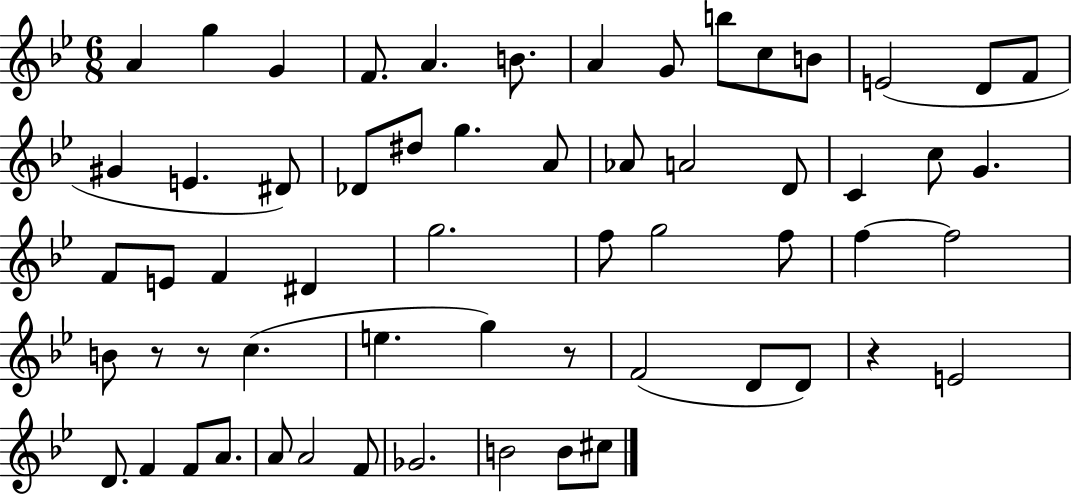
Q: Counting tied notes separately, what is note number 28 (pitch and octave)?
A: F4